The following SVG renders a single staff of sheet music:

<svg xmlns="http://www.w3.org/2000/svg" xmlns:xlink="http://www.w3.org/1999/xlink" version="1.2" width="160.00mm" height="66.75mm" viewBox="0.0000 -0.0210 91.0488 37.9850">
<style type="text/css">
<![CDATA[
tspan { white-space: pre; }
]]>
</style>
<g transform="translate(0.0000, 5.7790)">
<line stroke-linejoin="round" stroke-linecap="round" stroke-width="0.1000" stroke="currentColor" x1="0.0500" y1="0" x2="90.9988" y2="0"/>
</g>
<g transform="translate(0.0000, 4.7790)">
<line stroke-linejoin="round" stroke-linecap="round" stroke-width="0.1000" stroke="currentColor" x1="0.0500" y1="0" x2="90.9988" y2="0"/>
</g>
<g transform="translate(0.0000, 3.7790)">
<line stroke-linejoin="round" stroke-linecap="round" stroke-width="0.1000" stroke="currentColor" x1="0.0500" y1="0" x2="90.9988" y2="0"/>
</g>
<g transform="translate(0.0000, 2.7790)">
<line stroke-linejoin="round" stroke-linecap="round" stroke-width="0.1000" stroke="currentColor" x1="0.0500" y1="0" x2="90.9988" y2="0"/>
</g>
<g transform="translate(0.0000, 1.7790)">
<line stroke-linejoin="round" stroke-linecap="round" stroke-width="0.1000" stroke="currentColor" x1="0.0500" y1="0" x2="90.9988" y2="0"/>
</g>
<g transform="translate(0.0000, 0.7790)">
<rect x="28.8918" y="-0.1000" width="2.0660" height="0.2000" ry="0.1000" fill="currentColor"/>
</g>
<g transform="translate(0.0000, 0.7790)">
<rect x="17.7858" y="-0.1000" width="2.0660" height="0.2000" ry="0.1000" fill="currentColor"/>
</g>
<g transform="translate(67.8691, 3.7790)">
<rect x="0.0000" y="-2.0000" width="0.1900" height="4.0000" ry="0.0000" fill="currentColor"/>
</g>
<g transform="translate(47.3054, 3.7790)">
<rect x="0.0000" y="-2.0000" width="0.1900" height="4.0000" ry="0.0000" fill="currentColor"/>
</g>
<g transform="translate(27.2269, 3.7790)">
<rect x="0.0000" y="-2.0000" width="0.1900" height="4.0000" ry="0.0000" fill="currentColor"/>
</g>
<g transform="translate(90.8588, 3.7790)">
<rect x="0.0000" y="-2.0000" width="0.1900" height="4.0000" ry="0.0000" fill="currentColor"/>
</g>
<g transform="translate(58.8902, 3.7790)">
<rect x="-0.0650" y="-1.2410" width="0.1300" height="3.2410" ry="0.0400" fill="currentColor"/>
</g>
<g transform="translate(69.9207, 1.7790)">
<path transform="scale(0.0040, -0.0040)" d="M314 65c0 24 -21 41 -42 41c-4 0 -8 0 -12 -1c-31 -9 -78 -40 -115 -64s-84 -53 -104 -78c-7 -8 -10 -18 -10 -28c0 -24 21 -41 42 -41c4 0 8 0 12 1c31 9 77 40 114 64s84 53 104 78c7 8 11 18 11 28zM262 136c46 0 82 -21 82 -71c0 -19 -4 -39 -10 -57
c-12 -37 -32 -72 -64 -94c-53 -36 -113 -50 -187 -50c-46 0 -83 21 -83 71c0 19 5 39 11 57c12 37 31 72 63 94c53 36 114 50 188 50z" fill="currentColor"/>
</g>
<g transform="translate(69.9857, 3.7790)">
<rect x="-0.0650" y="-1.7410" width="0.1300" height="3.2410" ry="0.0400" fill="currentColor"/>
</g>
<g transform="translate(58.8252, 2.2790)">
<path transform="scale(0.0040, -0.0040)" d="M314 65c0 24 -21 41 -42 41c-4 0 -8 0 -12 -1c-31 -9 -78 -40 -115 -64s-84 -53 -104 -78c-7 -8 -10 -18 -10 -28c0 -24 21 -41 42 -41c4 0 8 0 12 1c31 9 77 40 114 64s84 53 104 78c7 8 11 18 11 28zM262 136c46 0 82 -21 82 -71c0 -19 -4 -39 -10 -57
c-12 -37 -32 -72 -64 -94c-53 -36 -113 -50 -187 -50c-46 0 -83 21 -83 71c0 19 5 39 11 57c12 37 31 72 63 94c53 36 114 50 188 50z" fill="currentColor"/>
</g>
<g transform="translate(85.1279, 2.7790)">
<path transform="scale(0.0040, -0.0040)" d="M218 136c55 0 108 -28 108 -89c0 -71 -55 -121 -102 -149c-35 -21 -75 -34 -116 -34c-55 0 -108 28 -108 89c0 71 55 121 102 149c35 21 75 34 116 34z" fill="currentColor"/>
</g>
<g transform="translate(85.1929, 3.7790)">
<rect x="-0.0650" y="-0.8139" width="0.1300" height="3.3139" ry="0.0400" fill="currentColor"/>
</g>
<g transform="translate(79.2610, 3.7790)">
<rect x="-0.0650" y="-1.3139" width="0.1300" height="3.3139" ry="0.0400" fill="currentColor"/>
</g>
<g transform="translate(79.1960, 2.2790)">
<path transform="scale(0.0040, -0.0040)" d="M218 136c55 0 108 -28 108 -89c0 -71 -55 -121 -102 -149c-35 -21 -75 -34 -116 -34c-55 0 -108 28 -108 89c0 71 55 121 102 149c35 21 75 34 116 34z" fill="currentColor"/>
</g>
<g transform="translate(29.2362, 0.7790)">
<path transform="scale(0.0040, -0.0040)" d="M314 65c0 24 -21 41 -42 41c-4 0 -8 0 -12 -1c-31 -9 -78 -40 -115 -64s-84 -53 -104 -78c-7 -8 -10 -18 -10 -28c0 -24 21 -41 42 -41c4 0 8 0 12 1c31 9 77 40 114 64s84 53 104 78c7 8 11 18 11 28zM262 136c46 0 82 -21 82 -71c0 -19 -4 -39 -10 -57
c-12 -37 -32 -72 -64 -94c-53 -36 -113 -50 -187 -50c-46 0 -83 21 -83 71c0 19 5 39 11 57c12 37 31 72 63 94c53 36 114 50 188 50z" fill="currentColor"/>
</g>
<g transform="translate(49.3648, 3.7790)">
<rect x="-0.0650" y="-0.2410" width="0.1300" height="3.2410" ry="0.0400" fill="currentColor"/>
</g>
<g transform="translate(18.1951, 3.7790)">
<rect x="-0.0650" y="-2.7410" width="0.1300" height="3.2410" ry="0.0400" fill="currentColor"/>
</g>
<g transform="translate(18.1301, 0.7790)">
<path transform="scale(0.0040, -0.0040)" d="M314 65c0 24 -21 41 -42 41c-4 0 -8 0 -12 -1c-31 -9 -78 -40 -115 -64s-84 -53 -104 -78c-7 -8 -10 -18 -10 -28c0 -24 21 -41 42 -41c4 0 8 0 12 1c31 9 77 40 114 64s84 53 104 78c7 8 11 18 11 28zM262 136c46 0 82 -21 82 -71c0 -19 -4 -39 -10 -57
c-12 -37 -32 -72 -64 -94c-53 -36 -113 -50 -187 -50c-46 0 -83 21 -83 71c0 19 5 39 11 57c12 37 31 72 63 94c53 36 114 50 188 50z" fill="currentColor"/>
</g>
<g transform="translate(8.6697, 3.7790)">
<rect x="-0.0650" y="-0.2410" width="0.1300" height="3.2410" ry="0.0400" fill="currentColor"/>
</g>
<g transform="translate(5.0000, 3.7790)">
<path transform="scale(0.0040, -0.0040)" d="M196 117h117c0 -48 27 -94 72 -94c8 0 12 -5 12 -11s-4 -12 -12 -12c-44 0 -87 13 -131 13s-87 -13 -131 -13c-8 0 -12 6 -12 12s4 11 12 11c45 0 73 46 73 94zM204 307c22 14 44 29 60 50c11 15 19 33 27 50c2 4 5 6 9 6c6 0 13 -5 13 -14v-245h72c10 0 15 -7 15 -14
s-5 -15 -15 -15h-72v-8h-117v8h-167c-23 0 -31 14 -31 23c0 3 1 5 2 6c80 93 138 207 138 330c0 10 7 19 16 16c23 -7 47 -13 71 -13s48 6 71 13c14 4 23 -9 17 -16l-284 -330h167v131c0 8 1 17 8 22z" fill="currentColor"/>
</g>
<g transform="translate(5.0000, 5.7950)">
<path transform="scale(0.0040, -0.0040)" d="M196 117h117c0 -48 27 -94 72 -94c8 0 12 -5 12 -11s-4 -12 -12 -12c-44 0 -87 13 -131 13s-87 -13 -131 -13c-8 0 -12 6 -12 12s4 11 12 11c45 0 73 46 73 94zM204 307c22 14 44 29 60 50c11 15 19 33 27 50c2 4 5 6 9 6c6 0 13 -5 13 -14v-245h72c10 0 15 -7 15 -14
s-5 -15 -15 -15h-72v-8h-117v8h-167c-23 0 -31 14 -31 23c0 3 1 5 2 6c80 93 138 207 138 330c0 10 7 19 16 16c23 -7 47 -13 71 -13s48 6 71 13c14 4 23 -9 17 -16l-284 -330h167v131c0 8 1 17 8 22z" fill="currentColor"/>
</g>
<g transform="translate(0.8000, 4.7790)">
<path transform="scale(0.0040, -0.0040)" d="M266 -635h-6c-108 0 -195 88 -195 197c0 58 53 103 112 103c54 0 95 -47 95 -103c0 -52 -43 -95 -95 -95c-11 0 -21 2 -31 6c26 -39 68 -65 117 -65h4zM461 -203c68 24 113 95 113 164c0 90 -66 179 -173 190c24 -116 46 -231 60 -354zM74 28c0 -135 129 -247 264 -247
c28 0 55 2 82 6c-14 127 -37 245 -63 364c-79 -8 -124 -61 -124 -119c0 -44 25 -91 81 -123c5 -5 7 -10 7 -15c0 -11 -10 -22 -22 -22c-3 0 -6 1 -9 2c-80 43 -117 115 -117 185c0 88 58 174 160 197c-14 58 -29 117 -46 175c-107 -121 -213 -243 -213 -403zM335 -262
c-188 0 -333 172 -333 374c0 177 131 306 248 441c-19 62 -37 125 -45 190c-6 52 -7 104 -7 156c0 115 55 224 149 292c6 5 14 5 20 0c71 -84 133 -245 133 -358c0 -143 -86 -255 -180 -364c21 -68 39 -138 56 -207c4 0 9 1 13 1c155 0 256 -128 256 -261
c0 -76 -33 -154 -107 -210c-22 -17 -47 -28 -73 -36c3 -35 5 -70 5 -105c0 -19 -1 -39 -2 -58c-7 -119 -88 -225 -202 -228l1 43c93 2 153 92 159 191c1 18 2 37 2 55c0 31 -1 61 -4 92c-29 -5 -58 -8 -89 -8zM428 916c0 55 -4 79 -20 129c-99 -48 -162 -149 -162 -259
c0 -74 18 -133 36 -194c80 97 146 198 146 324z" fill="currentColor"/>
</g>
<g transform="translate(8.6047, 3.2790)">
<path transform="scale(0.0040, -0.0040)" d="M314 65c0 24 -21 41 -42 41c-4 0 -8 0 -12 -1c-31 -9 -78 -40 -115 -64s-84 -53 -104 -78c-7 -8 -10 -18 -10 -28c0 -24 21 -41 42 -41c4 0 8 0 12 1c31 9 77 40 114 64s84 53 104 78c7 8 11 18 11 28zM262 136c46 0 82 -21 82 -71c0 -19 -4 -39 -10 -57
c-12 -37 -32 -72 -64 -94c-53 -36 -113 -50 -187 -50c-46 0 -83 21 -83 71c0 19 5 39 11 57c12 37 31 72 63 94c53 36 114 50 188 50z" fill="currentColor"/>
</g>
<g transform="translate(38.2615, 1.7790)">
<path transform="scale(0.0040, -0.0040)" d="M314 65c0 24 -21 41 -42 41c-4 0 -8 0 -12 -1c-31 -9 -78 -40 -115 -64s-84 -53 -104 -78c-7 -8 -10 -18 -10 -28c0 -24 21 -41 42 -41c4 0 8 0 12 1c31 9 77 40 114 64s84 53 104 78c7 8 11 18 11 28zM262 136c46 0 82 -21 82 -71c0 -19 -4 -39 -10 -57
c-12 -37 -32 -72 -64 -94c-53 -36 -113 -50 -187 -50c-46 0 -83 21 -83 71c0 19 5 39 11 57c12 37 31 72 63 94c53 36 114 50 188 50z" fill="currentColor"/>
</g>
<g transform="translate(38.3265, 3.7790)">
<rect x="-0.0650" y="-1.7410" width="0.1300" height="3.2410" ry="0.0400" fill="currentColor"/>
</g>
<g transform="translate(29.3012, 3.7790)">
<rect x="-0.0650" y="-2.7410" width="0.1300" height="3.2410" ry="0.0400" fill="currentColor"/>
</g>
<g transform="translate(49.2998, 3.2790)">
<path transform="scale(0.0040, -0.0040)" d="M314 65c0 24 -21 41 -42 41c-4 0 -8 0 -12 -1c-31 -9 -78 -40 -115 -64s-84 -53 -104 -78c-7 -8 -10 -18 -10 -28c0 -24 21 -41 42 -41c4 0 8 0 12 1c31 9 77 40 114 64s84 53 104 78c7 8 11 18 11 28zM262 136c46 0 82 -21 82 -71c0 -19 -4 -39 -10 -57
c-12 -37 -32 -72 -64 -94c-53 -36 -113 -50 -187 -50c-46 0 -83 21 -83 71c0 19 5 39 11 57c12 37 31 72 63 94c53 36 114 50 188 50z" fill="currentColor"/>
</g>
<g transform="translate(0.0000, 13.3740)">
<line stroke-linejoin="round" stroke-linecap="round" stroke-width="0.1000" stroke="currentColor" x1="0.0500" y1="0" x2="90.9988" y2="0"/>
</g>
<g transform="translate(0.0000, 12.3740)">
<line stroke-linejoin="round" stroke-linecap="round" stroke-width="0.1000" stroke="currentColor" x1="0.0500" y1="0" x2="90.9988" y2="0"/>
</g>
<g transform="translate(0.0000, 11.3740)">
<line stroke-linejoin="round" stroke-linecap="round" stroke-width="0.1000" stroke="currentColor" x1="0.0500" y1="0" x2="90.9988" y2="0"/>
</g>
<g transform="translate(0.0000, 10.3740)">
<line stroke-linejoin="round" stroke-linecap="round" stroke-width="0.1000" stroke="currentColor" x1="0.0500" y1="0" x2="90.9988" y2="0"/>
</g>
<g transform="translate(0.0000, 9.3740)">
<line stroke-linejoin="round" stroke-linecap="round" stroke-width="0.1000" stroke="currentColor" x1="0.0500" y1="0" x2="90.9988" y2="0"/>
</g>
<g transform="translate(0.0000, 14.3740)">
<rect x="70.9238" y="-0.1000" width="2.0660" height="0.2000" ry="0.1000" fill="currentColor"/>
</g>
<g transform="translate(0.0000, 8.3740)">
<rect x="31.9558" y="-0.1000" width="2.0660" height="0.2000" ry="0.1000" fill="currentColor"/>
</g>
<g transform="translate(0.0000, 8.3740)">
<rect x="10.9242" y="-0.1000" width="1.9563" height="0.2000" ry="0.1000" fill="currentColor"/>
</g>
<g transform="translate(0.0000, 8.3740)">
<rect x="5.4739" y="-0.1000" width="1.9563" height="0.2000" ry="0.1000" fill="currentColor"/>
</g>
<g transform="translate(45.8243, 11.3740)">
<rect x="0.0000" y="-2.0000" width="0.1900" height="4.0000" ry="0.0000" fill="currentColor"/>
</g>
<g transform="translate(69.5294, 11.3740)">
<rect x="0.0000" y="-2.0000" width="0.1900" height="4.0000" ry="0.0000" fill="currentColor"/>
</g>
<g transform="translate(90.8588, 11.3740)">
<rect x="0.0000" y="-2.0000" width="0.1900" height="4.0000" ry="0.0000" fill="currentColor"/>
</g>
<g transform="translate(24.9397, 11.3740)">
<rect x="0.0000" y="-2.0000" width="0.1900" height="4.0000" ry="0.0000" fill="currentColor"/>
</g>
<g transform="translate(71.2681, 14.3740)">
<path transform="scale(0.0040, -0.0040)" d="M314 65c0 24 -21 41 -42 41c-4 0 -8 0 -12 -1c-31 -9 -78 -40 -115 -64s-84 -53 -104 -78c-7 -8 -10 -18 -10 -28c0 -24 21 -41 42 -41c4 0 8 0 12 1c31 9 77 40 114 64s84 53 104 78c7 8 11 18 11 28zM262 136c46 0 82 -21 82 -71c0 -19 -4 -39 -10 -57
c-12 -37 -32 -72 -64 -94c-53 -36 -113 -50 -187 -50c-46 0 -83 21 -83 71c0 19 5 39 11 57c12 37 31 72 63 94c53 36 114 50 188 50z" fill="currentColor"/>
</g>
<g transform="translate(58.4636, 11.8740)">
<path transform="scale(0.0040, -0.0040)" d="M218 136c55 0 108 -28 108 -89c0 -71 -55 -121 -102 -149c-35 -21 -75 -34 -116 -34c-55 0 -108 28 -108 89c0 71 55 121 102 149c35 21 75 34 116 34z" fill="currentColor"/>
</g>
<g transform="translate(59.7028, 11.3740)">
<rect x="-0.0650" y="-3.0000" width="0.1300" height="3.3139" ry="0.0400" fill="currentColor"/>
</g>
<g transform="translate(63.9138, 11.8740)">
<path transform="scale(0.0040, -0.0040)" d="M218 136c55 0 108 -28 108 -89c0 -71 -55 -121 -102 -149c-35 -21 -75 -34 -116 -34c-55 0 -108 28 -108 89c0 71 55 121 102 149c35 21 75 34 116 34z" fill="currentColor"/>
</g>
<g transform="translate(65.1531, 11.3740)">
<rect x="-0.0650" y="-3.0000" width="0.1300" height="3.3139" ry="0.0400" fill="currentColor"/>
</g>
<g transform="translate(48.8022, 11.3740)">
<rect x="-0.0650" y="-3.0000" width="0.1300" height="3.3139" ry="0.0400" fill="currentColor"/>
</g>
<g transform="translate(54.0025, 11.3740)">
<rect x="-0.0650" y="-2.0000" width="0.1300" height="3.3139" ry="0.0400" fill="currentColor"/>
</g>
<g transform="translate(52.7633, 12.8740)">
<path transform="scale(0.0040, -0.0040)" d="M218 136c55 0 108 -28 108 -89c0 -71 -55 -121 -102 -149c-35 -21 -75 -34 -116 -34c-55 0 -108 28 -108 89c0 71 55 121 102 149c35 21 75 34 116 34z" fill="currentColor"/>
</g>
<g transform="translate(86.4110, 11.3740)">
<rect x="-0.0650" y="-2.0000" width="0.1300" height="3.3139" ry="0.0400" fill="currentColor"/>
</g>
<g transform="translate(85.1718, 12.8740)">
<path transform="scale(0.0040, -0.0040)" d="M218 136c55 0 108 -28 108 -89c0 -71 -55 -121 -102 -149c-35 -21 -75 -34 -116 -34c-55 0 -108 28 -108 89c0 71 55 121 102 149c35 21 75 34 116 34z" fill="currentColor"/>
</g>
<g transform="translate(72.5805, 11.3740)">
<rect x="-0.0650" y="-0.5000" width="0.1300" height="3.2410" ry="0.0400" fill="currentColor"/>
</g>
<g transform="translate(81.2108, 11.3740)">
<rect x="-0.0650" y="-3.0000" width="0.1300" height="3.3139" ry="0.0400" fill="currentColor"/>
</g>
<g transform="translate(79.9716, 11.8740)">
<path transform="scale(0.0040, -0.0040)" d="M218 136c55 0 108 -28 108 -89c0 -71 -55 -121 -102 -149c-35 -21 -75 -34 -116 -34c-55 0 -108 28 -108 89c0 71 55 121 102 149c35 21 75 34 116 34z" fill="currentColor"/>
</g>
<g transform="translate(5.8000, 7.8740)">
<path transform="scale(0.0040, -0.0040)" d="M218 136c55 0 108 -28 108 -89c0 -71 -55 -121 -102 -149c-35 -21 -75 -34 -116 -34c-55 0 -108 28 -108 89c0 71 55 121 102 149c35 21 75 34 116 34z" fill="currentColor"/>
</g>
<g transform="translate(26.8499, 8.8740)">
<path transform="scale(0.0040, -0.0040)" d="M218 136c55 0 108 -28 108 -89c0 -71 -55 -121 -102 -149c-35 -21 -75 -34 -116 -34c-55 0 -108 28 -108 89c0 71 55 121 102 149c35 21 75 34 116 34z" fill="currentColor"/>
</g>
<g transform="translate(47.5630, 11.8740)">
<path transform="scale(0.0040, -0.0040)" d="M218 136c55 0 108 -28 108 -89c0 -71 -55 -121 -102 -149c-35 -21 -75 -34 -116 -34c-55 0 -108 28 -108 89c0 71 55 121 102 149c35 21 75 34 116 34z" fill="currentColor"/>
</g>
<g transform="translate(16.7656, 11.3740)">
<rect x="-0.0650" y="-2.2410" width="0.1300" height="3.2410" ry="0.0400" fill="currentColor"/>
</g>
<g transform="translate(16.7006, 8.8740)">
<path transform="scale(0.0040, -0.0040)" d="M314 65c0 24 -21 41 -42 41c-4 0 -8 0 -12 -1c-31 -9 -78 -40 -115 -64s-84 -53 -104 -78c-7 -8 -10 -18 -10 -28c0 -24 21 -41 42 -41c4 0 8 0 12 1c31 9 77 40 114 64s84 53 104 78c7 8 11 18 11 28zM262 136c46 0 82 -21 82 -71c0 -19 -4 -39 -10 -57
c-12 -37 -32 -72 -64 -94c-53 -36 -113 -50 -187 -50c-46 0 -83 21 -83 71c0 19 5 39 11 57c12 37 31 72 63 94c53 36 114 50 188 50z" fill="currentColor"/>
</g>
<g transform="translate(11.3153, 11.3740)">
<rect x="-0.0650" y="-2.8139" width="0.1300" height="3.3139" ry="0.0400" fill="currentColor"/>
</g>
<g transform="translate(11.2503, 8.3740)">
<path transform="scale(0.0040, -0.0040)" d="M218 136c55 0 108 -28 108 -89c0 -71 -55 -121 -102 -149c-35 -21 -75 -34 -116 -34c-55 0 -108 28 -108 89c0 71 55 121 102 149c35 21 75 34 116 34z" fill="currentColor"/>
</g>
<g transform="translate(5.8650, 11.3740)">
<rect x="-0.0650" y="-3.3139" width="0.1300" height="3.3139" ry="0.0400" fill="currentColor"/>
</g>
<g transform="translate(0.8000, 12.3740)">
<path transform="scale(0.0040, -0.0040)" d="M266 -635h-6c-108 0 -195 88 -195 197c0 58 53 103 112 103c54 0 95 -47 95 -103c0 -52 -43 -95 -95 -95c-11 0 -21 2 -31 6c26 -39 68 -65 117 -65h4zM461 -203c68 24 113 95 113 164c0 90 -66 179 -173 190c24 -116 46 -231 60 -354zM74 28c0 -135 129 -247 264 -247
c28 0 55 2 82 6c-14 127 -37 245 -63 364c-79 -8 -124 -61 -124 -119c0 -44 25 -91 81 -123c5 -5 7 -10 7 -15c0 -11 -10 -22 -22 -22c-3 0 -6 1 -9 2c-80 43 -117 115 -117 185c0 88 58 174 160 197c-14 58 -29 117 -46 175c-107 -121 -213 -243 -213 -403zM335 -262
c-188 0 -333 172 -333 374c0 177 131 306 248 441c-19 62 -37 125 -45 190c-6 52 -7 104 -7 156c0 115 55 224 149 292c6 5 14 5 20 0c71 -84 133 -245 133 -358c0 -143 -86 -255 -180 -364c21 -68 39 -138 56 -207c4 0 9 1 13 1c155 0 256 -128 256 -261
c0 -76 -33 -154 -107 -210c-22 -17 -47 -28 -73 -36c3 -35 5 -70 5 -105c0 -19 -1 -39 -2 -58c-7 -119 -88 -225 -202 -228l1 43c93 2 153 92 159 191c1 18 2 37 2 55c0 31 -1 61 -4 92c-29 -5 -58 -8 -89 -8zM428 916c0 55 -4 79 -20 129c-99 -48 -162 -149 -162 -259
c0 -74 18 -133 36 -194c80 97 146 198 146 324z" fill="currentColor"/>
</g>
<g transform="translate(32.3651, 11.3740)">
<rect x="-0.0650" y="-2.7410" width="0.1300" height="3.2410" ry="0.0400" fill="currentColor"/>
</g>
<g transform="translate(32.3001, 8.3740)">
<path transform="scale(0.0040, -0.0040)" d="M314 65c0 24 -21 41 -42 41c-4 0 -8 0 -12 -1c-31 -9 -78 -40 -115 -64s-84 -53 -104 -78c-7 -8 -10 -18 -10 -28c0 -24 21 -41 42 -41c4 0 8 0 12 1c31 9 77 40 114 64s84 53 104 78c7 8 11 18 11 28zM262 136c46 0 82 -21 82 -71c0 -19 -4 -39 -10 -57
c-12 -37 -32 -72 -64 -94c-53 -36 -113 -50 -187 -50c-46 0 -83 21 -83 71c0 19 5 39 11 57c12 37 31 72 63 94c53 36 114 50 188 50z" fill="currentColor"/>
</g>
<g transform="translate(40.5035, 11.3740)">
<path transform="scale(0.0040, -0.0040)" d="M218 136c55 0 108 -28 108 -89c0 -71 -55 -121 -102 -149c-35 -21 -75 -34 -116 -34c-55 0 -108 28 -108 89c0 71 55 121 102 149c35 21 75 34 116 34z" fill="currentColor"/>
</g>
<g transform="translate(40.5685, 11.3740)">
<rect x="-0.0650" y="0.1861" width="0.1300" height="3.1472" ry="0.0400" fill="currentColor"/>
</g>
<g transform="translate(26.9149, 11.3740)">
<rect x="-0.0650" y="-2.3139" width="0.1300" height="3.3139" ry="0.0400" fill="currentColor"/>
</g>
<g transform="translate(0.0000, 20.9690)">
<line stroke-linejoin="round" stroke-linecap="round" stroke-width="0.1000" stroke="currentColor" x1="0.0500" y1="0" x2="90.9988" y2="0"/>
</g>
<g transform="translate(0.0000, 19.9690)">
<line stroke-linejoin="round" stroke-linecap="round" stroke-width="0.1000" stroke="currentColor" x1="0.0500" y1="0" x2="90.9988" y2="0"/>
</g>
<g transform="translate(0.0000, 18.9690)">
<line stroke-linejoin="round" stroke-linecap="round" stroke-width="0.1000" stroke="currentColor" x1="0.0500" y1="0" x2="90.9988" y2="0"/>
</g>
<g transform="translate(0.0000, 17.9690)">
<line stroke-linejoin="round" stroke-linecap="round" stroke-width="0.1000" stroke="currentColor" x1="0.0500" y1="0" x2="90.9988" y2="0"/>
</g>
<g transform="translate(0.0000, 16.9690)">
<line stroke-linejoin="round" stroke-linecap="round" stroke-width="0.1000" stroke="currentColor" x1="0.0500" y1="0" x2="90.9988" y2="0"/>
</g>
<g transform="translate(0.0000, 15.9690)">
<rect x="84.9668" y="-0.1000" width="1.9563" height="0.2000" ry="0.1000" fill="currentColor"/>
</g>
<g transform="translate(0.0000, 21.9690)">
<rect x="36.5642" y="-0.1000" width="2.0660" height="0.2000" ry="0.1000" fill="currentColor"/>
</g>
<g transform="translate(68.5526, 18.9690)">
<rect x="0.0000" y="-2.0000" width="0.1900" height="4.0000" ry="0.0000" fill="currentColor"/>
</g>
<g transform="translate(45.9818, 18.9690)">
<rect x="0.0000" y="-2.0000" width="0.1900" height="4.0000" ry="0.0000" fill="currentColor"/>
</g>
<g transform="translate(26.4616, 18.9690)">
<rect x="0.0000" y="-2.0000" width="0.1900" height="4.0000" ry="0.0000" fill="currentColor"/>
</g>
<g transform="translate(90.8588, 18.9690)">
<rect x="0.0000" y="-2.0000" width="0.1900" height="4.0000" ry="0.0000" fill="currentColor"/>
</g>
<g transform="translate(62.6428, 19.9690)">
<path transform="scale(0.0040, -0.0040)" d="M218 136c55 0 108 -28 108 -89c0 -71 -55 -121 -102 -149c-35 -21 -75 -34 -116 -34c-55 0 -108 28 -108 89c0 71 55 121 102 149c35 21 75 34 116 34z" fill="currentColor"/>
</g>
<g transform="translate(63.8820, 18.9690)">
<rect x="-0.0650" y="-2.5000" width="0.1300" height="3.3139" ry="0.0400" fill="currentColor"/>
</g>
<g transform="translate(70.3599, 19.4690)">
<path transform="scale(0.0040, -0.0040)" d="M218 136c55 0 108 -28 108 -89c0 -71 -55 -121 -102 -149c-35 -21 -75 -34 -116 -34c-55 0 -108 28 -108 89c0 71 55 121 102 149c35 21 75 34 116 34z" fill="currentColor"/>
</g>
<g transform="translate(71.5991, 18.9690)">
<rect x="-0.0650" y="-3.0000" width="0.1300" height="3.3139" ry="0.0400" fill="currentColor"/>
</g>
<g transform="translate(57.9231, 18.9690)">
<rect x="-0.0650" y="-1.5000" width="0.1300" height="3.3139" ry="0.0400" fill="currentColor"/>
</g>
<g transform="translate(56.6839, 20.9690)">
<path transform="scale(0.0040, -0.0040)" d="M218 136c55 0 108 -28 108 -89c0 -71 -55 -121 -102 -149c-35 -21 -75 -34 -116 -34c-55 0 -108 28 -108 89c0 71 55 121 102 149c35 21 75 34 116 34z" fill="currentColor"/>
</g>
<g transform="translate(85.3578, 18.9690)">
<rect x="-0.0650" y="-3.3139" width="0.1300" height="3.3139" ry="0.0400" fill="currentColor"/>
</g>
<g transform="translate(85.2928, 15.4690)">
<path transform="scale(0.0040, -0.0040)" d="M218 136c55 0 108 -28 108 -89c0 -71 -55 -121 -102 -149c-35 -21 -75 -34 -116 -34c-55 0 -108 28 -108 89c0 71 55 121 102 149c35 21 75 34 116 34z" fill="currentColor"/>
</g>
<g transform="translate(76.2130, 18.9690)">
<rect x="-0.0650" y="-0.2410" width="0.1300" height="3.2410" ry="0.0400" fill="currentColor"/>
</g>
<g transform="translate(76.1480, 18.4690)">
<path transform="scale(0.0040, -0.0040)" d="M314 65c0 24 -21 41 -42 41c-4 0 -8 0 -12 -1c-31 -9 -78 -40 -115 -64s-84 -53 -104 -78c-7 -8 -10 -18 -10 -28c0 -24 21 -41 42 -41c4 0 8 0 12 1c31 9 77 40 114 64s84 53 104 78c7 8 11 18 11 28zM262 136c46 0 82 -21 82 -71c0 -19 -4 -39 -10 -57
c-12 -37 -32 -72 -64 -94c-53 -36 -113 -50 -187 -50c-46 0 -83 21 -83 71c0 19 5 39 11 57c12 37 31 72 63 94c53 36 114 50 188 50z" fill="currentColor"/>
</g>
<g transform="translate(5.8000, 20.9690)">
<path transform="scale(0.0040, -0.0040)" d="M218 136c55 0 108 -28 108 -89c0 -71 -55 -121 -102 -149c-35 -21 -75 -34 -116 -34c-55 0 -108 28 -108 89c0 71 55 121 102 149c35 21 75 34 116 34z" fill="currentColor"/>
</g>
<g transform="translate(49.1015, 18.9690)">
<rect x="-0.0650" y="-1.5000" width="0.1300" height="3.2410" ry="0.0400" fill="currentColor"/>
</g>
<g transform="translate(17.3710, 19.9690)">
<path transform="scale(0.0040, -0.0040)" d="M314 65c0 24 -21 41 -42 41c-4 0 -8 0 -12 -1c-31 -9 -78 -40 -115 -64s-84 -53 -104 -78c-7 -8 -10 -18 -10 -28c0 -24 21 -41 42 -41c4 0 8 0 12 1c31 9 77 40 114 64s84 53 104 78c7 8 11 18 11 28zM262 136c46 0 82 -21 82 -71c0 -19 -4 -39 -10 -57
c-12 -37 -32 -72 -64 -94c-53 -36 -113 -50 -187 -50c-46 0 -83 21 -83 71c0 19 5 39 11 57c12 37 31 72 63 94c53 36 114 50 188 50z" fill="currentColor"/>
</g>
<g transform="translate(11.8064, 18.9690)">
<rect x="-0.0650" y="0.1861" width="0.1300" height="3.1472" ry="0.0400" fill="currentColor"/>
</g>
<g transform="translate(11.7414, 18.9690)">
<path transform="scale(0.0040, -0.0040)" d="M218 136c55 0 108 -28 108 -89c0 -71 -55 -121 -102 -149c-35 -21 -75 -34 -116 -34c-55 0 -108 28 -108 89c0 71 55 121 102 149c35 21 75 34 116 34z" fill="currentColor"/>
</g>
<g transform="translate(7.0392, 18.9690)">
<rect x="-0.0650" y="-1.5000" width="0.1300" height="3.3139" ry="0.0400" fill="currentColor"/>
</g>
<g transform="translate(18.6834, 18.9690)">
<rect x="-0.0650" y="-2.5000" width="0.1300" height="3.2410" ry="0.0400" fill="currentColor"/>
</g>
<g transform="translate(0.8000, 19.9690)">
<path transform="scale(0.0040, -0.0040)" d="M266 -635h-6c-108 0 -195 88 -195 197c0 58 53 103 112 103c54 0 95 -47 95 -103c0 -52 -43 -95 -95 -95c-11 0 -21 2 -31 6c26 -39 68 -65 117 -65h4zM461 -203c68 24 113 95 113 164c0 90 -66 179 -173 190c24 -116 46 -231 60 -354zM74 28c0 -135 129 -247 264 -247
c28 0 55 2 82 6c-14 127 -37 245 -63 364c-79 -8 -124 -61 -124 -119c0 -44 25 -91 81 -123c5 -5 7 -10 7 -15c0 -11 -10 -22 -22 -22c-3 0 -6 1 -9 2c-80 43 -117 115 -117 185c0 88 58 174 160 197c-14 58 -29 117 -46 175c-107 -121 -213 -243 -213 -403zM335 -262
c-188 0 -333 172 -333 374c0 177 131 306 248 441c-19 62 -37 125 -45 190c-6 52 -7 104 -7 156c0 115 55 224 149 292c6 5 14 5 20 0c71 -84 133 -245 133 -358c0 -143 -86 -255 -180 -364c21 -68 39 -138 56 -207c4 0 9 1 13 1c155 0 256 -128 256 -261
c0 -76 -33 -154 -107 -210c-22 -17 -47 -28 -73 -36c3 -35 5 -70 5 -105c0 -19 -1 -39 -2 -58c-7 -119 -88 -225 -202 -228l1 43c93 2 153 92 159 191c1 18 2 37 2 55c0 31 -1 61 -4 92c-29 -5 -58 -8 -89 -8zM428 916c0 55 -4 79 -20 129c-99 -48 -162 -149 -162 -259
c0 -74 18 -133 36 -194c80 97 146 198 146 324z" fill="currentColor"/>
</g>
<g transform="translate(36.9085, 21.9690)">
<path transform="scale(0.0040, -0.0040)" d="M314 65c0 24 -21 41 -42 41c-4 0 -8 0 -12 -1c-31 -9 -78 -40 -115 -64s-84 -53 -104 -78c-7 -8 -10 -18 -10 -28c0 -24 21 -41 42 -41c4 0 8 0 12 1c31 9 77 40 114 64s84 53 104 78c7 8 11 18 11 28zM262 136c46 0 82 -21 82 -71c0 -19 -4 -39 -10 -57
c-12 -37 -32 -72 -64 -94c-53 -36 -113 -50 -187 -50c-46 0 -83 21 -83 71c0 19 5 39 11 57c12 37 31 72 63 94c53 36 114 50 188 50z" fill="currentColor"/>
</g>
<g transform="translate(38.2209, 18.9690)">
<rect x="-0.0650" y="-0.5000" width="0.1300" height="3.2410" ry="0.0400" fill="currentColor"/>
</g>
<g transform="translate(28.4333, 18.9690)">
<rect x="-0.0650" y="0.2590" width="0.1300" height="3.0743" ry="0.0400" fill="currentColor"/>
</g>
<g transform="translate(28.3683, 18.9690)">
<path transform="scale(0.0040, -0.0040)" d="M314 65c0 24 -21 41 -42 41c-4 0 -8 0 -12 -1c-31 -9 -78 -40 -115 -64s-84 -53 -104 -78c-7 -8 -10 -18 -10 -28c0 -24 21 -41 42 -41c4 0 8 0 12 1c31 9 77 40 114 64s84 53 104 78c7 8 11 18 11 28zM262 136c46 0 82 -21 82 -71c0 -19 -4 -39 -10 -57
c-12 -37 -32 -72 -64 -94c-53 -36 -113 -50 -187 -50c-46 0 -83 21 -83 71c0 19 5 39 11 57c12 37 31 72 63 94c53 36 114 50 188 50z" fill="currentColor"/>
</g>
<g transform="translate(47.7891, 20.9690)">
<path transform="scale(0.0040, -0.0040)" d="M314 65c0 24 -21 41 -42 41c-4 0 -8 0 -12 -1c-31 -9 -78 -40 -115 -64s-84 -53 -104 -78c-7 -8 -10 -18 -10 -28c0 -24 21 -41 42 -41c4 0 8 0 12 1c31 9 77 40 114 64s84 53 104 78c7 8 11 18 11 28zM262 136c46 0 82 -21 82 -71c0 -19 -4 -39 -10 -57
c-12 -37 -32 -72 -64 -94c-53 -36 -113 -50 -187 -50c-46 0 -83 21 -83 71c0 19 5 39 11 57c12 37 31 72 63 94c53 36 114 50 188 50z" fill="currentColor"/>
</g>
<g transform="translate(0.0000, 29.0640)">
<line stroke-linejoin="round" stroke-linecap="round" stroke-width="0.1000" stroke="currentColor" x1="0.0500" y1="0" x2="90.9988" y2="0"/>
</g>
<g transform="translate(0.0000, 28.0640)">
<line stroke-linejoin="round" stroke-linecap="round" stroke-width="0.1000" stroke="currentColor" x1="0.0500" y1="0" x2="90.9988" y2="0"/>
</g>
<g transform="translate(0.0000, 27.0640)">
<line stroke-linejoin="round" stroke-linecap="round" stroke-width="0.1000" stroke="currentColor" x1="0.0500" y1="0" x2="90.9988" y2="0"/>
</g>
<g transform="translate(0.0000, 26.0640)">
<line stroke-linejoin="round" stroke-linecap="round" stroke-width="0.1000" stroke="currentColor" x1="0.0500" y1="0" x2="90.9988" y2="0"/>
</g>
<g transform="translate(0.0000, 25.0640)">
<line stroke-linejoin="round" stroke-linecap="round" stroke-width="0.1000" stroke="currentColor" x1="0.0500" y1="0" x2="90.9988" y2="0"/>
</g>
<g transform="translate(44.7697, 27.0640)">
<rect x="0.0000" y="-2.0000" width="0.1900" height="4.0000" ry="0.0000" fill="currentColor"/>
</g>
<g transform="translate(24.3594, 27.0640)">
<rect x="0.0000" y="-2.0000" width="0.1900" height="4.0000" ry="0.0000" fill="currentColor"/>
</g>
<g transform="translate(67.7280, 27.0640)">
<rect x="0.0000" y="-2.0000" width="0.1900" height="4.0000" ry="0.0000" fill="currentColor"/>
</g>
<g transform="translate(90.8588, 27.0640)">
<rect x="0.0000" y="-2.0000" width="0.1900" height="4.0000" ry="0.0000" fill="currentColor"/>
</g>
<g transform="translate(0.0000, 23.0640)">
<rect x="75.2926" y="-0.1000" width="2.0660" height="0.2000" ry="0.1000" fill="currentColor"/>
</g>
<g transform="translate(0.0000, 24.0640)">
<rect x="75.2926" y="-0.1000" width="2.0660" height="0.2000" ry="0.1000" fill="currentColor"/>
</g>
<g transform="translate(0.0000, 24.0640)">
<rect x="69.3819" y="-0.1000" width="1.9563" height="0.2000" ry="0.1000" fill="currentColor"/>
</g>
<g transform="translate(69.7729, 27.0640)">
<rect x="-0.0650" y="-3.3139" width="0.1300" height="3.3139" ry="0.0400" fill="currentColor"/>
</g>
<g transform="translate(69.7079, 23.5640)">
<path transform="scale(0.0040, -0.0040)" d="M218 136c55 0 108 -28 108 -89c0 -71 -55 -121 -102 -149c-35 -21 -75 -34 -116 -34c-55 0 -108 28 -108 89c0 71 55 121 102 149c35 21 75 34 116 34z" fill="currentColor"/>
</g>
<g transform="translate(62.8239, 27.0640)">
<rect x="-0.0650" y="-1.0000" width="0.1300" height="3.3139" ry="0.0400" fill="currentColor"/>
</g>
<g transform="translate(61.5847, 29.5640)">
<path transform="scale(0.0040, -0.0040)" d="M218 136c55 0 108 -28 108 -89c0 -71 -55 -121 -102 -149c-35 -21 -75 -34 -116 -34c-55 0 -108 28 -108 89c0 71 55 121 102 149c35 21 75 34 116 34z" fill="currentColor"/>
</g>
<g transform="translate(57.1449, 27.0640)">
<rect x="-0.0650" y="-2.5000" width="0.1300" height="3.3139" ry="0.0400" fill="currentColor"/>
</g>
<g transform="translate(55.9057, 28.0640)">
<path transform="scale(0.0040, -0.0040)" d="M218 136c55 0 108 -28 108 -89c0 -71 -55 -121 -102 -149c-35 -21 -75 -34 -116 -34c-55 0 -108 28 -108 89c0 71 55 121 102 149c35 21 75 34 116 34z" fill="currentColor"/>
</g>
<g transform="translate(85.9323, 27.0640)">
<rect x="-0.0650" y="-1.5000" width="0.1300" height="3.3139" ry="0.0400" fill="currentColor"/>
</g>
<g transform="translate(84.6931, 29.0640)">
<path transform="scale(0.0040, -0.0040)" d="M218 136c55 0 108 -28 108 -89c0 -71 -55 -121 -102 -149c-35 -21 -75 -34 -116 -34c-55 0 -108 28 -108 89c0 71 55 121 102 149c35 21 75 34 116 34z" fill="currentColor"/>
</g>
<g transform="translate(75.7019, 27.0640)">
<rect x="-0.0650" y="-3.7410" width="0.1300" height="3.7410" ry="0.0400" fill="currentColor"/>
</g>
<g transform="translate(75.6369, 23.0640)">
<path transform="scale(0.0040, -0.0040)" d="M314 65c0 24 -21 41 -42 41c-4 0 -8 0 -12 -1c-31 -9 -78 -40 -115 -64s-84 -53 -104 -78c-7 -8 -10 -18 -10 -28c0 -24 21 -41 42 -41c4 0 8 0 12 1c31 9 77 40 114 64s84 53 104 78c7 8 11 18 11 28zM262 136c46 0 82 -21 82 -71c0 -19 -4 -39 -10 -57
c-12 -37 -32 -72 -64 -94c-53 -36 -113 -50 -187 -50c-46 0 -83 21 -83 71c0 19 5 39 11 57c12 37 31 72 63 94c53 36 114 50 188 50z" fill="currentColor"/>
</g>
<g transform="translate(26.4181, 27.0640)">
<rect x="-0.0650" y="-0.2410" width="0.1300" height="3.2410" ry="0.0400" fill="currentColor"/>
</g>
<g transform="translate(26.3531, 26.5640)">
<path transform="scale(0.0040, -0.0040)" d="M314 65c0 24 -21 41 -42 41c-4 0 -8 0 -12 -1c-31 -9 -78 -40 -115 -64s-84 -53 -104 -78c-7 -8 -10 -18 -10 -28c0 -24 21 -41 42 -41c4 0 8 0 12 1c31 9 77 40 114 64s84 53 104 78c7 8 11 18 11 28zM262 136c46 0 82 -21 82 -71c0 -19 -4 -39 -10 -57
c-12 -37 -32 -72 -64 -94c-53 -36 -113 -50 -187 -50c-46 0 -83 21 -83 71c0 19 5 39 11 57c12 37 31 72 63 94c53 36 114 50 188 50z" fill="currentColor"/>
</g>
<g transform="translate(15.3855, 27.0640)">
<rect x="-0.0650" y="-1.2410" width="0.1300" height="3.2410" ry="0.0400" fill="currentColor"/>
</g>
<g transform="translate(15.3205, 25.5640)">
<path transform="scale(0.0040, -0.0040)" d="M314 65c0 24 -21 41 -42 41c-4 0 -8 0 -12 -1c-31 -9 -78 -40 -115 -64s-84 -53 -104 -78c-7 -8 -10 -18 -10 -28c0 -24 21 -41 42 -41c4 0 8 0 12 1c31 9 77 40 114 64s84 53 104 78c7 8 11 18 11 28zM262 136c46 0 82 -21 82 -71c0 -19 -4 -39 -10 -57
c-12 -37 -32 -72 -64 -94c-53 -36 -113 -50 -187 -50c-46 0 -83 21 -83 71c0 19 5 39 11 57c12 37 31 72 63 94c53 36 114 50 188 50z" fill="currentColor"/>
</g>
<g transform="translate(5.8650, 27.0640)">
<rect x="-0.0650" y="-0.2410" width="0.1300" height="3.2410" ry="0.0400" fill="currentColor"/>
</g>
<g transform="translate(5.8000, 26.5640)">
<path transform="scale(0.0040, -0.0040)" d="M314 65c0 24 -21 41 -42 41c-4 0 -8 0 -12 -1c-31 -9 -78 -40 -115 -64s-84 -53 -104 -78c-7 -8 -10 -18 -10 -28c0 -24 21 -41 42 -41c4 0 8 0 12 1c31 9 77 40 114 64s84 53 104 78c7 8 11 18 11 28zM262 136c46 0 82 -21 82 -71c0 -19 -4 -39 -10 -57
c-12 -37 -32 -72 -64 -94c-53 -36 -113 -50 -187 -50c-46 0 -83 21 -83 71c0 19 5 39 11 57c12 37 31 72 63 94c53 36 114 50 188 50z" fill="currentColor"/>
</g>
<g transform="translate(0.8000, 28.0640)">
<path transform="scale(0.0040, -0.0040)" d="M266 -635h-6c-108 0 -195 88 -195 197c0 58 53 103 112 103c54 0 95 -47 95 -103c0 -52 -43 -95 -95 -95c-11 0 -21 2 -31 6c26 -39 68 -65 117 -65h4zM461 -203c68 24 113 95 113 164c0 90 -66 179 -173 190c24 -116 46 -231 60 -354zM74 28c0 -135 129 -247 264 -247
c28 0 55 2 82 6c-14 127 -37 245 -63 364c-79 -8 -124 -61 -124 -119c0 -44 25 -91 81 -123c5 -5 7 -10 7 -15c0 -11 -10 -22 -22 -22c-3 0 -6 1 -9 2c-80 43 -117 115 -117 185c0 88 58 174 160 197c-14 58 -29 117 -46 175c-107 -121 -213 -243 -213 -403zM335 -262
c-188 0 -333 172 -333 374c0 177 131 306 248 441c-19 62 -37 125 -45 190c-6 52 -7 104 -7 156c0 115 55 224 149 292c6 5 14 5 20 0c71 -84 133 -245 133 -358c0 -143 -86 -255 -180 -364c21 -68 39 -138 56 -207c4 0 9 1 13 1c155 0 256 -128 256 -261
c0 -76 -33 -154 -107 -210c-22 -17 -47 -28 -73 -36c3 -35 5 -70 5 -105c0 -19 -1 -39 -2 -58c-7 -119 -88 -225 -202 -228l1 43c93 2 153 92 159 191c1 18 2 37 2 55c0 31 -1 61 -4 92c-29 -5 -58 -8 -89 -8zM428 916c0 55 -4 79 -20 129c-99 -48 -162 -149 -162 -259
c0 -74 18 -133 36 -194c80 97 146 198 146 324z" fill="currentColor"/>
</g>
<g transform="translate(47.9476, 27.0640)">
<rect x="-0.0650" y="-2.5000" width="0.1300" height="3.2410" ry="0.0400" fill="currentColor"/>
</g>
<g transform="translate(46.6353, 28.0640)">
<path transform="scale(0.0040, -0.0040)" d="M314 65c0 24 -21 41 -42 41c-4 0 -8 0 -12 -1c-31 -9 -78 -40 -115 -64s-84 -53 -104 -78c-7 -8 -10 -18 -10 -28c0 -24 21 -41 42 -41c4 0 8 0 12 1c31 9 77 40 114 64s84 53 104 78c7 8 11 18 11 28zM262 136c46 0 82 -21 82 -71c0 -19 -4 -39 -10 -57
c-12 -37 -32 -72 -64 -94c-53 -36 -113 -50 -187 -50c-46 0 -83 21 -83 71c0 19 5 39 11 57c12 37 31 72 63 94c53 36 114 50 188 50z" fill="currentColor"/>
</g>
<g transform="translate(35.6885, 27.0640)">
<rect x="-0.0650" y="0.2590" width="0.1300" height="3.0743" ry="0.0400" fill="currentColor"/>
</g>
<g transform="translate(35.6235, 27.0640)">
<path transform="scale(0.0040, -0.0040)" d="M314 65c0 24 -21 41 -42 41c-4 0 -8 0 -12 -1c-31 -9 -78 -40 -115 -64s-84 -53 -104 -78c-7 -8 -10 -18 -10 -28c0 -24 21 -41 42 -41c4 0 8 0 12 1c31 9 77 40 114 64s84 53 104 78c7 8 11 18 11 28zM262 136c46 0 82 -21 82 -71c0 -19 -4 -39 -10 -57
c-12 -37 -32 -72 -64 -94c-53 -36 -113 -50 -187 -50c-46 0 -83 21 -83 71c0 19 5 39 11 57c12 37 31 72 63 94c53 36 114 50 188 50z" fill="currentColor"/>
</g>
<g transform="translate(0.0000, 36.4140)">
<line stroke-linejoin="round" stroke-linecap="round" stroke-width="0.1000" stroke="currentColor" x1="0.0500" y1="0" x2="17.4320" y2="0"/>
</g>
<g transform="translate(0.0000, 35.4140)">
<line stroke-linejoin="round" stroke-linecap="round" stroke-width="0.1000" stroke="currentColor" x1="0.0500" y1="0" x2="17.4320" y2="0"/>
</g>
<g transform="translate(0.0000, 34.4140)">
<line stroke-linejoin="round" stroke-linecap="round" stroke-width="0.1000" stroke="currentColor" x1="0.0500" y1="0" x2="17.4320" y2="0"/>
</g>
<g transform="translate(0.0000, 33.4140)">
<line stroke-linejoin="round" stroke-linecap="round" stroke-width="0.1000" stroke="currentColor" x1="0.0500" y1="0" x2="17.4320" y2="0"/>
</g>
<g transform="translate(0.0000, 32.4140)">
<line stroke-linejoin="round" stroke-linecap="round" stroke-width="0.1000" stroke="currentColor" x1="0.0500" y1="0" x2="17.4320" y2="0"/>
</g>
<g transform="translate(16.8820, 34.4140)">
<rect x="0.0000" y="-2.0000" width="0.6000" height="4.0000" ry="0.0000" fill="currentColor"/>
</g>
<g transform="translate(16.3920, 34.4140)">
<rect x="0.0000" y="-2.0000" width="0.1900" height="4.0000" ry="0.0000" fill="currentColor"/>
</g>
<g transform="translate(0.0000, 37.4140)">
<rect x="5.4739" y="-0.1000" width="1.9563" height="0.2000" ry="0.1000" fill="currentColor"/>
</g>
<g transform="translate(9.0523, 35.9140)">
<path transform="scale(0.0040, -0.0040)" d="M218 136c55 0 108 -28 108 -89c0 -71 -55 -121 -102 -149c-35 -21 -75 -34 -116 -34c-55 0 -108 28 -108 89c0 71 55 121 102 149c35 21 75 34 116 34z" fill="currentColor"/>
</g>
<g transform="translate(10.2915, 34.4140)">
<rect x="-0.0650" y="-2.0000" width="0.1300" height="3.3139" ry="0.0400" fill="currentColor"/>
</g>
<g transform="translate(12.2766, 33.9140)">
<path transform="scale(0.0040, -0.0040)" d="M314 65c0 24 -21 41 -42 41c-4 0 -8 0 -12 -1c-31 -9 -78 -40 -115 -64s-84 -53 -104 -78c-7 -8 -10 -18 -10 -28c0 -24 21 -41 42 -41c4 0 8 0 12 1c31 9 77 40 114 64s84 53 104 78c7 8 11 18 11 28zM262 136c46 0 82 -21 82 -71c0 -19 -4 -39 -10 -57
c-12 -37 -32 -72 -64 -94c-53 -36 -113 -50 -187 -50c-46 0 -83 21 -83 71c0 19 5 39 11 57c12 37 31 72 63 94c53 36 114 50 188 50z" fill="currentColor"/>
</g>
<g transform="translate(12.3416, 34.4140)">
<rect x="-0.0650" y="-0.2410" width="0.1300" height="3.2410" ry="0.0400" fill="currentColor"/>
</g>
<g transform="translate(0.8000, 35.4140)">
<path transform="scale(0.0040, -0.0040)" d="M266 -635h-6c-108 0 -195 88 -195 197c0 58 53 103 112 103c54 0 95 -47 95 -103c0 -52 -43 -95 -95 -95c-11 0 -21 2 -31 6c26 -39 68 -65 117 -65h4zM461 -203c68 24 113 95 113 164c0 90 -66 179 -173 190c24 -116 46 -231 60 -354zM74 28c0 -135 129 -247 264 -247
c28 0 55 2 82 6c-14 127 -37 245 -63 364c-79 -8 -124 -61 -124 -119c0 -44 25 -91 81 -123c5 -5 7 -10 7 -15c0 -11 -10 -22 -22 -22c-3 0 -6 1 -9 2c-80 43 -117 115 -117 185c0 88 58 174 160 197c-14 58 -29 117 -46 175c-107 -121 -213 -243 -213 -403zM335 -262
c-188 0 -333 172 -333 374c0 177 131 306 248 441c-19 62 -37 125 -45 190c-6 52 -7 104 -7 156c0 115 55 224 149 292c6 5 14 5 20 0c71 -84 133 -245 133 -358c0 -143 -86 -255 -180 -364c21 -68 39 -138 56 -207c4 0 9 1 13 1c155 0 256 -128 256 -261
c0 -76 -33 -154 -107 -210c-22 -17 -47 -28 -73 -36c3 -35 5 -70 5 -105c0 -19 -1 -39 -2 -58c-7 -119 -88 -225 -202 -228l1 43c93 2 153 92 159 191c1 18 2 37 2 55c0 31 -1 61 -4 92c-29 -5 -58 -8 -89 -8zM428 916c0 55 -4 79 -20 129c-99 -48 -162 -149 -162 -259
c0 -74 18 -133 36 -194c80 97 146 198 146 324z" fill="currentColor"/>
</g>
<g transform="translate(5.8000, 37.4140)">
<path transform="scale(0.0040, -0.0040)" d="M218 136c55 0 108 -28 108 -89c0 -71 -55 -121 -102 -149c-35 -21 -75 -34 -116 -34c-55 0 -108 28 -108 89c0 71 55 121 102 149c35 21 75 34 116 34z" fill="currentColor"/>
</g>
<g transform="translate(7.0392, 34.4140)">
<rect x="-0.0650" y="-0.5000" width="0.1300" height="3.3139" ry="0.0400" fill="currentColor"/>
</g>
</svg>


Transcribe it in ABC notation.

X:1
T:
M:4/4
L:1/8
K:C
c4 a4 | a4 f4 | c4 e4 | f4 e2 d2 |
b2 a2 g4 | g2 a4 B2 | A2 F2 A2 A2 | C4 A2 F2 |
E2 B2 G4 | B4 C4 | E4 E2 G2 | A2 c4 b2 |
c4 e4 | c4 B4 | G4 G2 D2 | b2 c'4 E2 |
C2 F2 c4 |]